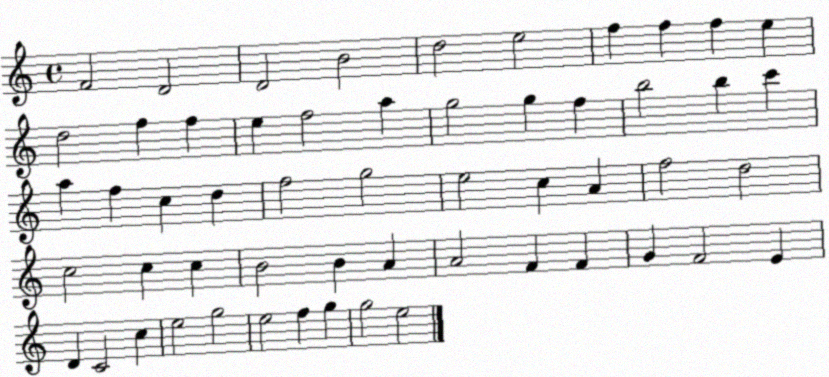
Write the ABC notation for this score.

X:1
T:
M:C
L:1/8
K:C
F4 D4 | D4 B4 | d4 e4 | f2 f2 f2 e2 |
d4 f2 f2 | e2 f4 a2 | g4 g2 f2 | b4 b2 c'2 |
a2 f2 c2 d2 | f4 g4 | e4 c2 A2 | f4 d4 |
c4 c2 c2 | B4 B2 A2 | A4 F2 F2 | G2 F4 E2 |
D2 C4 c2 | e4 g4 | e4 f2 g2 | g4 e4 |]